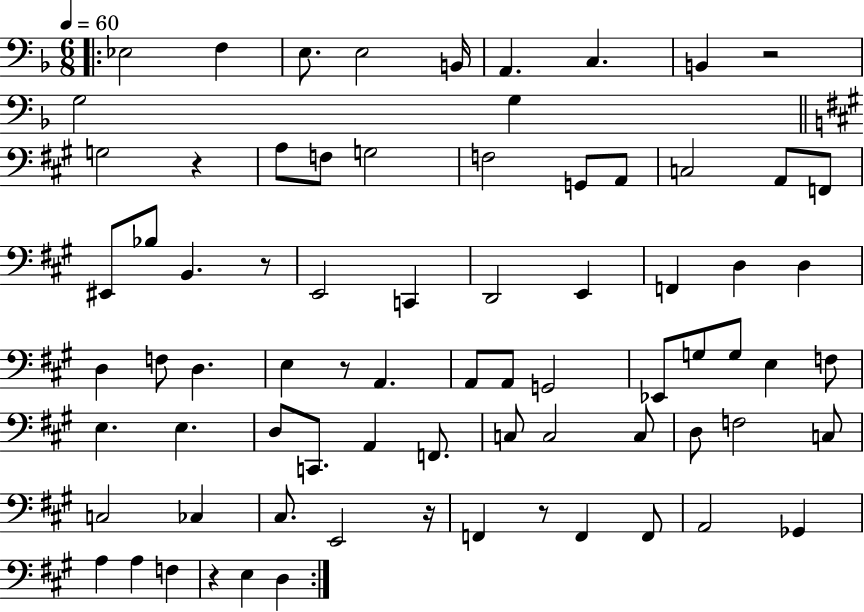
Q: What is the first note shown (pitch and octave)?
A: Eb3